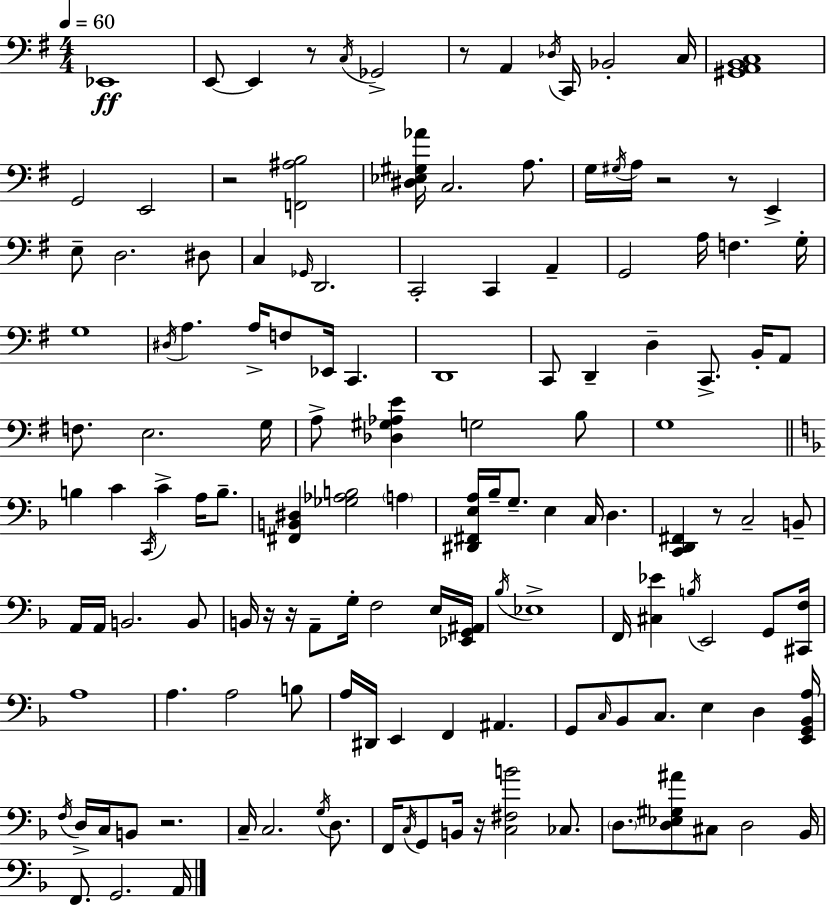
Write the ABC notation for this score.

X:1
T:
M:4/4
L:1/8
Q:1/4=60
K:Em clef=bass
!ff!_E,,8 | E,,- E,,2 z {/C,/2} !accent!_G,,4 | z A,,2 {/_D,/2} C,,/2 ._B,,4 C,/2 | [^G,,A,,B,,C,]8 |
G,,4 E,,4 | z4 [=F,,^A,B,]4 | [^D,_E,^G,_A]/2 C,6 =A,3/2 | G,/2 {/^G,/2} A,/2 z4 z !accent!E,,2 |
!tenuto!E, D,6 ^D, | C,2 {_G,,/2} D,,6 | .C,,4 C,,2 !tenuto!A,,2 | G,,4 A,/2 =F,3 .G,/2 |
G,8 | {/^D,/2} A,3 !accent!A,/2 =F, _E,,/2 C,,3 | D,,8 | C,, !tenuto!D,,2 !tenuto!D,2 !accent!C,,3/2 .B,,/2 A,, |
=F,3/2 E,6 G,/2 | !accent!A, [_D,^G,_A,E]2 =G,4 B, | G,8 ||
K:F clef=bass
=B,2 C2 {/C,,/2} !accent!C2 A,/2 !tenuto!=B,3/2 | [^F,,=B,,^D,]2 [_G,_A,=B,]4 =A,2 | [^D,,^F,,E,A,]/2 !tenuto!B,/2 !tenuto!G,3/2 E,2 C,/2 =D,3 | [C,,D,,^F,,]2 z !tenuto!C,4 !tenuto!=B,, |
A,,/2 A,,/2 =B,,6 =B,, | =B,,/2 z/2 z/2 !tenuto!A,, .G,/2 F,4 E,/2 [_E,,G,,^A,,]/2 | {/B,/2} !accent!_E,8 | F,,/2 [^C,_E]2 {/=B,/2} =E,,4 G,, [^C,,F,]/2 |
A,8 | A,3 A,4 =B, | A,/2 ^D,,/2 E,,2 F,,2 ^A,,3 | G,, {C,/2} B,, C,3/2 E,2 D,2 [E,,G,,B,,A,]/2 |
{/F,/2} !accent!D,/2 C,/2 =B,, z6 | !tenuto!C,/2 C,6 {/G,/2} D,3/2 | F,,/2 {/C,/2} G,, =B,,/2 z/2 [C,^F,=B]4 _C,3/2 | D,3/2 [D,_E,^G,^A] ^C, D,4 B,,/2 |
F,,3/2 G,,6 A,,/2 |]